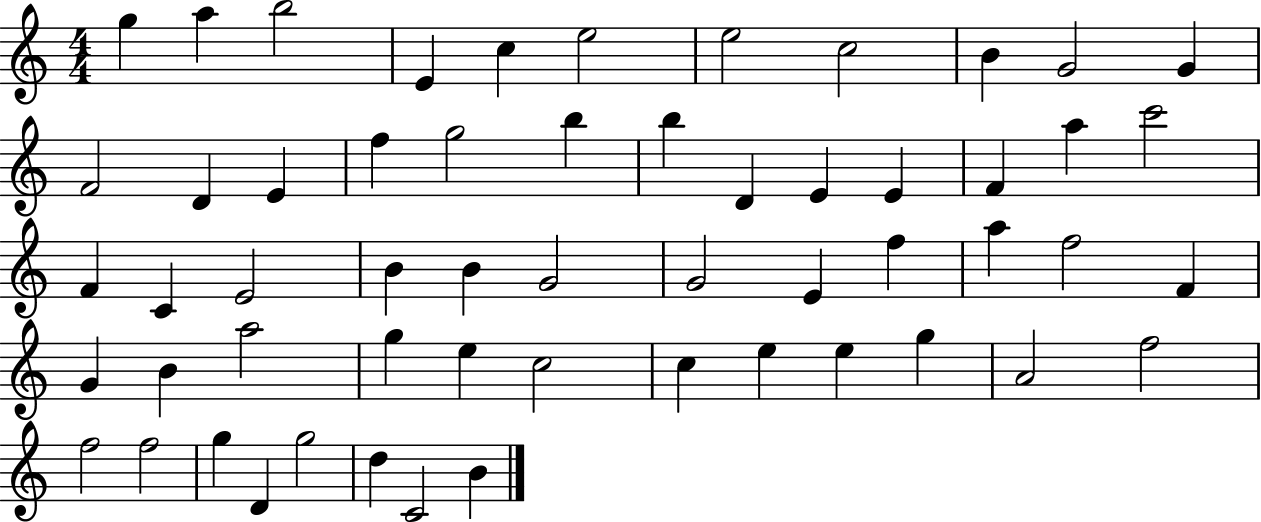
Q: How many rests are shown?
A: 0